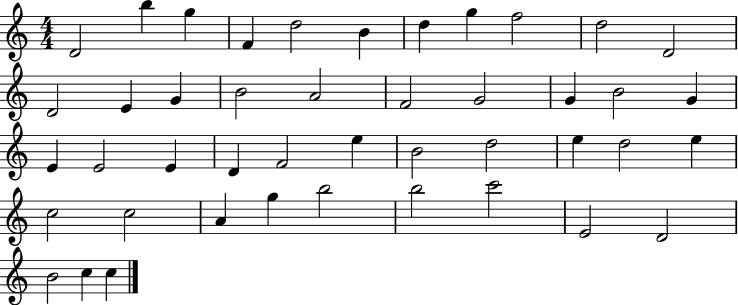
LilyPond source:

{
  \clef treble
  \numericTimeSignature
  \time 4/4
  \key c \major
  d'2 b''4 g''4 | f'4 d''2 b'4 | d''4 g''4 f''2 | d''2 d'2 | \break d'2 e'4 g'4 | b'2 a'2 | f'2 g'2 | g'4 b'2 g'4 | \break e'4 e'2 e'4 | d'4 f'2 e''4 | b'2 d''2 | e''4 d''2 e''4 | \break c''2 c''2 | a'4 g''4 b''2 | b''2 c'''2 | e'2 d'2 | \break b'2 c''4 c''4 | \bar "|."
}